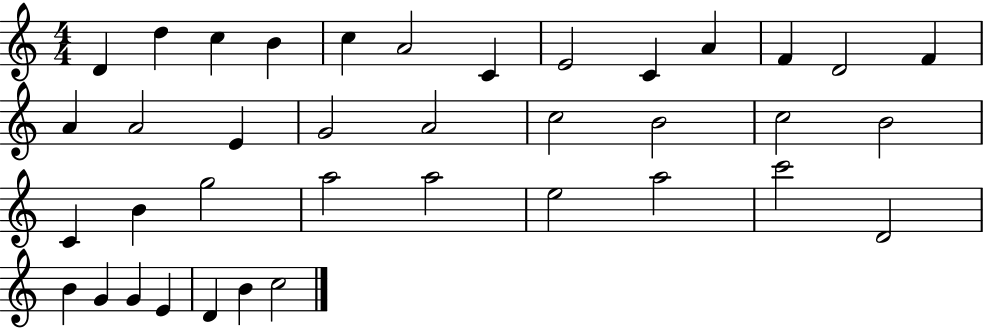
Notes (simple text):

D4/q D5/q C5/q B4/q C5/q A4/h C4/q E4/h C4/q A4/q F4/q D4/h F4/q A4/q A4/h E4/q G4/h A4/h C5/h B4/h C5/h B4/h C4/q B4/q G5/h A5/h A5/h E5/h A5/h C6/h D4/h B4/q G4/q G4/q E4/q D4/q B4/q C5/h